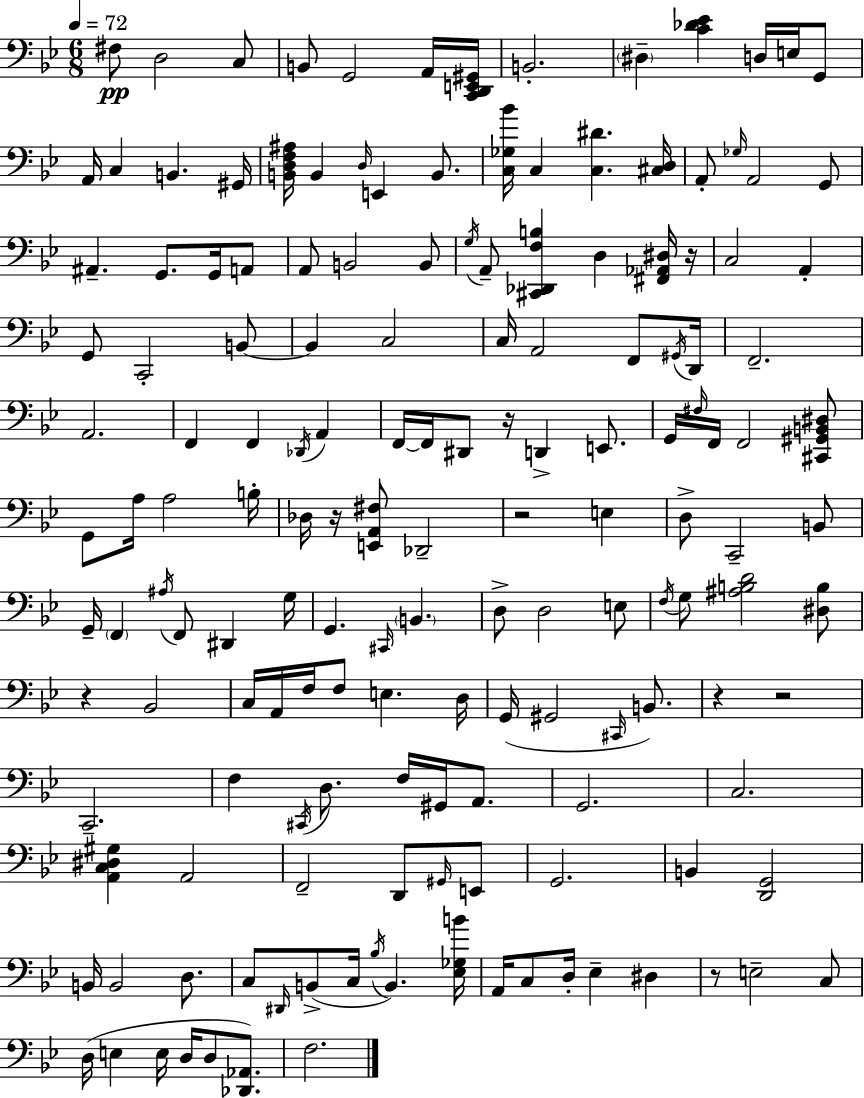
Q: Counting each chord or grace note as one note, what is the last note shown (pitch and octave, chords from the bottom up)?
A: F3